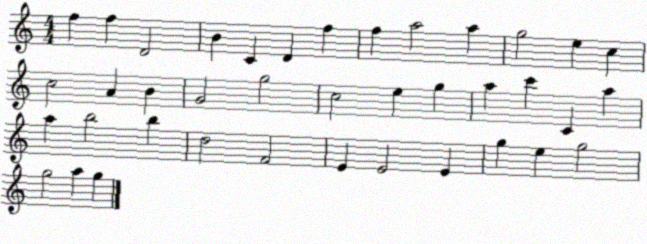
X:1
T:
M:4/4
L:1/8
K:C
f2 f2 D4 | B2 C2 D2 f2 | f2 a4 a2 | g4 e2 c2 |
c4 A2 B2 | G4 g4 | c4 e2 g2 | a2 c'2 C2 a2 |
a2 b4 b2 | d4 F4 | E2 E4 E2 | g2 e2 g4 |
g4 a2 g2 |]